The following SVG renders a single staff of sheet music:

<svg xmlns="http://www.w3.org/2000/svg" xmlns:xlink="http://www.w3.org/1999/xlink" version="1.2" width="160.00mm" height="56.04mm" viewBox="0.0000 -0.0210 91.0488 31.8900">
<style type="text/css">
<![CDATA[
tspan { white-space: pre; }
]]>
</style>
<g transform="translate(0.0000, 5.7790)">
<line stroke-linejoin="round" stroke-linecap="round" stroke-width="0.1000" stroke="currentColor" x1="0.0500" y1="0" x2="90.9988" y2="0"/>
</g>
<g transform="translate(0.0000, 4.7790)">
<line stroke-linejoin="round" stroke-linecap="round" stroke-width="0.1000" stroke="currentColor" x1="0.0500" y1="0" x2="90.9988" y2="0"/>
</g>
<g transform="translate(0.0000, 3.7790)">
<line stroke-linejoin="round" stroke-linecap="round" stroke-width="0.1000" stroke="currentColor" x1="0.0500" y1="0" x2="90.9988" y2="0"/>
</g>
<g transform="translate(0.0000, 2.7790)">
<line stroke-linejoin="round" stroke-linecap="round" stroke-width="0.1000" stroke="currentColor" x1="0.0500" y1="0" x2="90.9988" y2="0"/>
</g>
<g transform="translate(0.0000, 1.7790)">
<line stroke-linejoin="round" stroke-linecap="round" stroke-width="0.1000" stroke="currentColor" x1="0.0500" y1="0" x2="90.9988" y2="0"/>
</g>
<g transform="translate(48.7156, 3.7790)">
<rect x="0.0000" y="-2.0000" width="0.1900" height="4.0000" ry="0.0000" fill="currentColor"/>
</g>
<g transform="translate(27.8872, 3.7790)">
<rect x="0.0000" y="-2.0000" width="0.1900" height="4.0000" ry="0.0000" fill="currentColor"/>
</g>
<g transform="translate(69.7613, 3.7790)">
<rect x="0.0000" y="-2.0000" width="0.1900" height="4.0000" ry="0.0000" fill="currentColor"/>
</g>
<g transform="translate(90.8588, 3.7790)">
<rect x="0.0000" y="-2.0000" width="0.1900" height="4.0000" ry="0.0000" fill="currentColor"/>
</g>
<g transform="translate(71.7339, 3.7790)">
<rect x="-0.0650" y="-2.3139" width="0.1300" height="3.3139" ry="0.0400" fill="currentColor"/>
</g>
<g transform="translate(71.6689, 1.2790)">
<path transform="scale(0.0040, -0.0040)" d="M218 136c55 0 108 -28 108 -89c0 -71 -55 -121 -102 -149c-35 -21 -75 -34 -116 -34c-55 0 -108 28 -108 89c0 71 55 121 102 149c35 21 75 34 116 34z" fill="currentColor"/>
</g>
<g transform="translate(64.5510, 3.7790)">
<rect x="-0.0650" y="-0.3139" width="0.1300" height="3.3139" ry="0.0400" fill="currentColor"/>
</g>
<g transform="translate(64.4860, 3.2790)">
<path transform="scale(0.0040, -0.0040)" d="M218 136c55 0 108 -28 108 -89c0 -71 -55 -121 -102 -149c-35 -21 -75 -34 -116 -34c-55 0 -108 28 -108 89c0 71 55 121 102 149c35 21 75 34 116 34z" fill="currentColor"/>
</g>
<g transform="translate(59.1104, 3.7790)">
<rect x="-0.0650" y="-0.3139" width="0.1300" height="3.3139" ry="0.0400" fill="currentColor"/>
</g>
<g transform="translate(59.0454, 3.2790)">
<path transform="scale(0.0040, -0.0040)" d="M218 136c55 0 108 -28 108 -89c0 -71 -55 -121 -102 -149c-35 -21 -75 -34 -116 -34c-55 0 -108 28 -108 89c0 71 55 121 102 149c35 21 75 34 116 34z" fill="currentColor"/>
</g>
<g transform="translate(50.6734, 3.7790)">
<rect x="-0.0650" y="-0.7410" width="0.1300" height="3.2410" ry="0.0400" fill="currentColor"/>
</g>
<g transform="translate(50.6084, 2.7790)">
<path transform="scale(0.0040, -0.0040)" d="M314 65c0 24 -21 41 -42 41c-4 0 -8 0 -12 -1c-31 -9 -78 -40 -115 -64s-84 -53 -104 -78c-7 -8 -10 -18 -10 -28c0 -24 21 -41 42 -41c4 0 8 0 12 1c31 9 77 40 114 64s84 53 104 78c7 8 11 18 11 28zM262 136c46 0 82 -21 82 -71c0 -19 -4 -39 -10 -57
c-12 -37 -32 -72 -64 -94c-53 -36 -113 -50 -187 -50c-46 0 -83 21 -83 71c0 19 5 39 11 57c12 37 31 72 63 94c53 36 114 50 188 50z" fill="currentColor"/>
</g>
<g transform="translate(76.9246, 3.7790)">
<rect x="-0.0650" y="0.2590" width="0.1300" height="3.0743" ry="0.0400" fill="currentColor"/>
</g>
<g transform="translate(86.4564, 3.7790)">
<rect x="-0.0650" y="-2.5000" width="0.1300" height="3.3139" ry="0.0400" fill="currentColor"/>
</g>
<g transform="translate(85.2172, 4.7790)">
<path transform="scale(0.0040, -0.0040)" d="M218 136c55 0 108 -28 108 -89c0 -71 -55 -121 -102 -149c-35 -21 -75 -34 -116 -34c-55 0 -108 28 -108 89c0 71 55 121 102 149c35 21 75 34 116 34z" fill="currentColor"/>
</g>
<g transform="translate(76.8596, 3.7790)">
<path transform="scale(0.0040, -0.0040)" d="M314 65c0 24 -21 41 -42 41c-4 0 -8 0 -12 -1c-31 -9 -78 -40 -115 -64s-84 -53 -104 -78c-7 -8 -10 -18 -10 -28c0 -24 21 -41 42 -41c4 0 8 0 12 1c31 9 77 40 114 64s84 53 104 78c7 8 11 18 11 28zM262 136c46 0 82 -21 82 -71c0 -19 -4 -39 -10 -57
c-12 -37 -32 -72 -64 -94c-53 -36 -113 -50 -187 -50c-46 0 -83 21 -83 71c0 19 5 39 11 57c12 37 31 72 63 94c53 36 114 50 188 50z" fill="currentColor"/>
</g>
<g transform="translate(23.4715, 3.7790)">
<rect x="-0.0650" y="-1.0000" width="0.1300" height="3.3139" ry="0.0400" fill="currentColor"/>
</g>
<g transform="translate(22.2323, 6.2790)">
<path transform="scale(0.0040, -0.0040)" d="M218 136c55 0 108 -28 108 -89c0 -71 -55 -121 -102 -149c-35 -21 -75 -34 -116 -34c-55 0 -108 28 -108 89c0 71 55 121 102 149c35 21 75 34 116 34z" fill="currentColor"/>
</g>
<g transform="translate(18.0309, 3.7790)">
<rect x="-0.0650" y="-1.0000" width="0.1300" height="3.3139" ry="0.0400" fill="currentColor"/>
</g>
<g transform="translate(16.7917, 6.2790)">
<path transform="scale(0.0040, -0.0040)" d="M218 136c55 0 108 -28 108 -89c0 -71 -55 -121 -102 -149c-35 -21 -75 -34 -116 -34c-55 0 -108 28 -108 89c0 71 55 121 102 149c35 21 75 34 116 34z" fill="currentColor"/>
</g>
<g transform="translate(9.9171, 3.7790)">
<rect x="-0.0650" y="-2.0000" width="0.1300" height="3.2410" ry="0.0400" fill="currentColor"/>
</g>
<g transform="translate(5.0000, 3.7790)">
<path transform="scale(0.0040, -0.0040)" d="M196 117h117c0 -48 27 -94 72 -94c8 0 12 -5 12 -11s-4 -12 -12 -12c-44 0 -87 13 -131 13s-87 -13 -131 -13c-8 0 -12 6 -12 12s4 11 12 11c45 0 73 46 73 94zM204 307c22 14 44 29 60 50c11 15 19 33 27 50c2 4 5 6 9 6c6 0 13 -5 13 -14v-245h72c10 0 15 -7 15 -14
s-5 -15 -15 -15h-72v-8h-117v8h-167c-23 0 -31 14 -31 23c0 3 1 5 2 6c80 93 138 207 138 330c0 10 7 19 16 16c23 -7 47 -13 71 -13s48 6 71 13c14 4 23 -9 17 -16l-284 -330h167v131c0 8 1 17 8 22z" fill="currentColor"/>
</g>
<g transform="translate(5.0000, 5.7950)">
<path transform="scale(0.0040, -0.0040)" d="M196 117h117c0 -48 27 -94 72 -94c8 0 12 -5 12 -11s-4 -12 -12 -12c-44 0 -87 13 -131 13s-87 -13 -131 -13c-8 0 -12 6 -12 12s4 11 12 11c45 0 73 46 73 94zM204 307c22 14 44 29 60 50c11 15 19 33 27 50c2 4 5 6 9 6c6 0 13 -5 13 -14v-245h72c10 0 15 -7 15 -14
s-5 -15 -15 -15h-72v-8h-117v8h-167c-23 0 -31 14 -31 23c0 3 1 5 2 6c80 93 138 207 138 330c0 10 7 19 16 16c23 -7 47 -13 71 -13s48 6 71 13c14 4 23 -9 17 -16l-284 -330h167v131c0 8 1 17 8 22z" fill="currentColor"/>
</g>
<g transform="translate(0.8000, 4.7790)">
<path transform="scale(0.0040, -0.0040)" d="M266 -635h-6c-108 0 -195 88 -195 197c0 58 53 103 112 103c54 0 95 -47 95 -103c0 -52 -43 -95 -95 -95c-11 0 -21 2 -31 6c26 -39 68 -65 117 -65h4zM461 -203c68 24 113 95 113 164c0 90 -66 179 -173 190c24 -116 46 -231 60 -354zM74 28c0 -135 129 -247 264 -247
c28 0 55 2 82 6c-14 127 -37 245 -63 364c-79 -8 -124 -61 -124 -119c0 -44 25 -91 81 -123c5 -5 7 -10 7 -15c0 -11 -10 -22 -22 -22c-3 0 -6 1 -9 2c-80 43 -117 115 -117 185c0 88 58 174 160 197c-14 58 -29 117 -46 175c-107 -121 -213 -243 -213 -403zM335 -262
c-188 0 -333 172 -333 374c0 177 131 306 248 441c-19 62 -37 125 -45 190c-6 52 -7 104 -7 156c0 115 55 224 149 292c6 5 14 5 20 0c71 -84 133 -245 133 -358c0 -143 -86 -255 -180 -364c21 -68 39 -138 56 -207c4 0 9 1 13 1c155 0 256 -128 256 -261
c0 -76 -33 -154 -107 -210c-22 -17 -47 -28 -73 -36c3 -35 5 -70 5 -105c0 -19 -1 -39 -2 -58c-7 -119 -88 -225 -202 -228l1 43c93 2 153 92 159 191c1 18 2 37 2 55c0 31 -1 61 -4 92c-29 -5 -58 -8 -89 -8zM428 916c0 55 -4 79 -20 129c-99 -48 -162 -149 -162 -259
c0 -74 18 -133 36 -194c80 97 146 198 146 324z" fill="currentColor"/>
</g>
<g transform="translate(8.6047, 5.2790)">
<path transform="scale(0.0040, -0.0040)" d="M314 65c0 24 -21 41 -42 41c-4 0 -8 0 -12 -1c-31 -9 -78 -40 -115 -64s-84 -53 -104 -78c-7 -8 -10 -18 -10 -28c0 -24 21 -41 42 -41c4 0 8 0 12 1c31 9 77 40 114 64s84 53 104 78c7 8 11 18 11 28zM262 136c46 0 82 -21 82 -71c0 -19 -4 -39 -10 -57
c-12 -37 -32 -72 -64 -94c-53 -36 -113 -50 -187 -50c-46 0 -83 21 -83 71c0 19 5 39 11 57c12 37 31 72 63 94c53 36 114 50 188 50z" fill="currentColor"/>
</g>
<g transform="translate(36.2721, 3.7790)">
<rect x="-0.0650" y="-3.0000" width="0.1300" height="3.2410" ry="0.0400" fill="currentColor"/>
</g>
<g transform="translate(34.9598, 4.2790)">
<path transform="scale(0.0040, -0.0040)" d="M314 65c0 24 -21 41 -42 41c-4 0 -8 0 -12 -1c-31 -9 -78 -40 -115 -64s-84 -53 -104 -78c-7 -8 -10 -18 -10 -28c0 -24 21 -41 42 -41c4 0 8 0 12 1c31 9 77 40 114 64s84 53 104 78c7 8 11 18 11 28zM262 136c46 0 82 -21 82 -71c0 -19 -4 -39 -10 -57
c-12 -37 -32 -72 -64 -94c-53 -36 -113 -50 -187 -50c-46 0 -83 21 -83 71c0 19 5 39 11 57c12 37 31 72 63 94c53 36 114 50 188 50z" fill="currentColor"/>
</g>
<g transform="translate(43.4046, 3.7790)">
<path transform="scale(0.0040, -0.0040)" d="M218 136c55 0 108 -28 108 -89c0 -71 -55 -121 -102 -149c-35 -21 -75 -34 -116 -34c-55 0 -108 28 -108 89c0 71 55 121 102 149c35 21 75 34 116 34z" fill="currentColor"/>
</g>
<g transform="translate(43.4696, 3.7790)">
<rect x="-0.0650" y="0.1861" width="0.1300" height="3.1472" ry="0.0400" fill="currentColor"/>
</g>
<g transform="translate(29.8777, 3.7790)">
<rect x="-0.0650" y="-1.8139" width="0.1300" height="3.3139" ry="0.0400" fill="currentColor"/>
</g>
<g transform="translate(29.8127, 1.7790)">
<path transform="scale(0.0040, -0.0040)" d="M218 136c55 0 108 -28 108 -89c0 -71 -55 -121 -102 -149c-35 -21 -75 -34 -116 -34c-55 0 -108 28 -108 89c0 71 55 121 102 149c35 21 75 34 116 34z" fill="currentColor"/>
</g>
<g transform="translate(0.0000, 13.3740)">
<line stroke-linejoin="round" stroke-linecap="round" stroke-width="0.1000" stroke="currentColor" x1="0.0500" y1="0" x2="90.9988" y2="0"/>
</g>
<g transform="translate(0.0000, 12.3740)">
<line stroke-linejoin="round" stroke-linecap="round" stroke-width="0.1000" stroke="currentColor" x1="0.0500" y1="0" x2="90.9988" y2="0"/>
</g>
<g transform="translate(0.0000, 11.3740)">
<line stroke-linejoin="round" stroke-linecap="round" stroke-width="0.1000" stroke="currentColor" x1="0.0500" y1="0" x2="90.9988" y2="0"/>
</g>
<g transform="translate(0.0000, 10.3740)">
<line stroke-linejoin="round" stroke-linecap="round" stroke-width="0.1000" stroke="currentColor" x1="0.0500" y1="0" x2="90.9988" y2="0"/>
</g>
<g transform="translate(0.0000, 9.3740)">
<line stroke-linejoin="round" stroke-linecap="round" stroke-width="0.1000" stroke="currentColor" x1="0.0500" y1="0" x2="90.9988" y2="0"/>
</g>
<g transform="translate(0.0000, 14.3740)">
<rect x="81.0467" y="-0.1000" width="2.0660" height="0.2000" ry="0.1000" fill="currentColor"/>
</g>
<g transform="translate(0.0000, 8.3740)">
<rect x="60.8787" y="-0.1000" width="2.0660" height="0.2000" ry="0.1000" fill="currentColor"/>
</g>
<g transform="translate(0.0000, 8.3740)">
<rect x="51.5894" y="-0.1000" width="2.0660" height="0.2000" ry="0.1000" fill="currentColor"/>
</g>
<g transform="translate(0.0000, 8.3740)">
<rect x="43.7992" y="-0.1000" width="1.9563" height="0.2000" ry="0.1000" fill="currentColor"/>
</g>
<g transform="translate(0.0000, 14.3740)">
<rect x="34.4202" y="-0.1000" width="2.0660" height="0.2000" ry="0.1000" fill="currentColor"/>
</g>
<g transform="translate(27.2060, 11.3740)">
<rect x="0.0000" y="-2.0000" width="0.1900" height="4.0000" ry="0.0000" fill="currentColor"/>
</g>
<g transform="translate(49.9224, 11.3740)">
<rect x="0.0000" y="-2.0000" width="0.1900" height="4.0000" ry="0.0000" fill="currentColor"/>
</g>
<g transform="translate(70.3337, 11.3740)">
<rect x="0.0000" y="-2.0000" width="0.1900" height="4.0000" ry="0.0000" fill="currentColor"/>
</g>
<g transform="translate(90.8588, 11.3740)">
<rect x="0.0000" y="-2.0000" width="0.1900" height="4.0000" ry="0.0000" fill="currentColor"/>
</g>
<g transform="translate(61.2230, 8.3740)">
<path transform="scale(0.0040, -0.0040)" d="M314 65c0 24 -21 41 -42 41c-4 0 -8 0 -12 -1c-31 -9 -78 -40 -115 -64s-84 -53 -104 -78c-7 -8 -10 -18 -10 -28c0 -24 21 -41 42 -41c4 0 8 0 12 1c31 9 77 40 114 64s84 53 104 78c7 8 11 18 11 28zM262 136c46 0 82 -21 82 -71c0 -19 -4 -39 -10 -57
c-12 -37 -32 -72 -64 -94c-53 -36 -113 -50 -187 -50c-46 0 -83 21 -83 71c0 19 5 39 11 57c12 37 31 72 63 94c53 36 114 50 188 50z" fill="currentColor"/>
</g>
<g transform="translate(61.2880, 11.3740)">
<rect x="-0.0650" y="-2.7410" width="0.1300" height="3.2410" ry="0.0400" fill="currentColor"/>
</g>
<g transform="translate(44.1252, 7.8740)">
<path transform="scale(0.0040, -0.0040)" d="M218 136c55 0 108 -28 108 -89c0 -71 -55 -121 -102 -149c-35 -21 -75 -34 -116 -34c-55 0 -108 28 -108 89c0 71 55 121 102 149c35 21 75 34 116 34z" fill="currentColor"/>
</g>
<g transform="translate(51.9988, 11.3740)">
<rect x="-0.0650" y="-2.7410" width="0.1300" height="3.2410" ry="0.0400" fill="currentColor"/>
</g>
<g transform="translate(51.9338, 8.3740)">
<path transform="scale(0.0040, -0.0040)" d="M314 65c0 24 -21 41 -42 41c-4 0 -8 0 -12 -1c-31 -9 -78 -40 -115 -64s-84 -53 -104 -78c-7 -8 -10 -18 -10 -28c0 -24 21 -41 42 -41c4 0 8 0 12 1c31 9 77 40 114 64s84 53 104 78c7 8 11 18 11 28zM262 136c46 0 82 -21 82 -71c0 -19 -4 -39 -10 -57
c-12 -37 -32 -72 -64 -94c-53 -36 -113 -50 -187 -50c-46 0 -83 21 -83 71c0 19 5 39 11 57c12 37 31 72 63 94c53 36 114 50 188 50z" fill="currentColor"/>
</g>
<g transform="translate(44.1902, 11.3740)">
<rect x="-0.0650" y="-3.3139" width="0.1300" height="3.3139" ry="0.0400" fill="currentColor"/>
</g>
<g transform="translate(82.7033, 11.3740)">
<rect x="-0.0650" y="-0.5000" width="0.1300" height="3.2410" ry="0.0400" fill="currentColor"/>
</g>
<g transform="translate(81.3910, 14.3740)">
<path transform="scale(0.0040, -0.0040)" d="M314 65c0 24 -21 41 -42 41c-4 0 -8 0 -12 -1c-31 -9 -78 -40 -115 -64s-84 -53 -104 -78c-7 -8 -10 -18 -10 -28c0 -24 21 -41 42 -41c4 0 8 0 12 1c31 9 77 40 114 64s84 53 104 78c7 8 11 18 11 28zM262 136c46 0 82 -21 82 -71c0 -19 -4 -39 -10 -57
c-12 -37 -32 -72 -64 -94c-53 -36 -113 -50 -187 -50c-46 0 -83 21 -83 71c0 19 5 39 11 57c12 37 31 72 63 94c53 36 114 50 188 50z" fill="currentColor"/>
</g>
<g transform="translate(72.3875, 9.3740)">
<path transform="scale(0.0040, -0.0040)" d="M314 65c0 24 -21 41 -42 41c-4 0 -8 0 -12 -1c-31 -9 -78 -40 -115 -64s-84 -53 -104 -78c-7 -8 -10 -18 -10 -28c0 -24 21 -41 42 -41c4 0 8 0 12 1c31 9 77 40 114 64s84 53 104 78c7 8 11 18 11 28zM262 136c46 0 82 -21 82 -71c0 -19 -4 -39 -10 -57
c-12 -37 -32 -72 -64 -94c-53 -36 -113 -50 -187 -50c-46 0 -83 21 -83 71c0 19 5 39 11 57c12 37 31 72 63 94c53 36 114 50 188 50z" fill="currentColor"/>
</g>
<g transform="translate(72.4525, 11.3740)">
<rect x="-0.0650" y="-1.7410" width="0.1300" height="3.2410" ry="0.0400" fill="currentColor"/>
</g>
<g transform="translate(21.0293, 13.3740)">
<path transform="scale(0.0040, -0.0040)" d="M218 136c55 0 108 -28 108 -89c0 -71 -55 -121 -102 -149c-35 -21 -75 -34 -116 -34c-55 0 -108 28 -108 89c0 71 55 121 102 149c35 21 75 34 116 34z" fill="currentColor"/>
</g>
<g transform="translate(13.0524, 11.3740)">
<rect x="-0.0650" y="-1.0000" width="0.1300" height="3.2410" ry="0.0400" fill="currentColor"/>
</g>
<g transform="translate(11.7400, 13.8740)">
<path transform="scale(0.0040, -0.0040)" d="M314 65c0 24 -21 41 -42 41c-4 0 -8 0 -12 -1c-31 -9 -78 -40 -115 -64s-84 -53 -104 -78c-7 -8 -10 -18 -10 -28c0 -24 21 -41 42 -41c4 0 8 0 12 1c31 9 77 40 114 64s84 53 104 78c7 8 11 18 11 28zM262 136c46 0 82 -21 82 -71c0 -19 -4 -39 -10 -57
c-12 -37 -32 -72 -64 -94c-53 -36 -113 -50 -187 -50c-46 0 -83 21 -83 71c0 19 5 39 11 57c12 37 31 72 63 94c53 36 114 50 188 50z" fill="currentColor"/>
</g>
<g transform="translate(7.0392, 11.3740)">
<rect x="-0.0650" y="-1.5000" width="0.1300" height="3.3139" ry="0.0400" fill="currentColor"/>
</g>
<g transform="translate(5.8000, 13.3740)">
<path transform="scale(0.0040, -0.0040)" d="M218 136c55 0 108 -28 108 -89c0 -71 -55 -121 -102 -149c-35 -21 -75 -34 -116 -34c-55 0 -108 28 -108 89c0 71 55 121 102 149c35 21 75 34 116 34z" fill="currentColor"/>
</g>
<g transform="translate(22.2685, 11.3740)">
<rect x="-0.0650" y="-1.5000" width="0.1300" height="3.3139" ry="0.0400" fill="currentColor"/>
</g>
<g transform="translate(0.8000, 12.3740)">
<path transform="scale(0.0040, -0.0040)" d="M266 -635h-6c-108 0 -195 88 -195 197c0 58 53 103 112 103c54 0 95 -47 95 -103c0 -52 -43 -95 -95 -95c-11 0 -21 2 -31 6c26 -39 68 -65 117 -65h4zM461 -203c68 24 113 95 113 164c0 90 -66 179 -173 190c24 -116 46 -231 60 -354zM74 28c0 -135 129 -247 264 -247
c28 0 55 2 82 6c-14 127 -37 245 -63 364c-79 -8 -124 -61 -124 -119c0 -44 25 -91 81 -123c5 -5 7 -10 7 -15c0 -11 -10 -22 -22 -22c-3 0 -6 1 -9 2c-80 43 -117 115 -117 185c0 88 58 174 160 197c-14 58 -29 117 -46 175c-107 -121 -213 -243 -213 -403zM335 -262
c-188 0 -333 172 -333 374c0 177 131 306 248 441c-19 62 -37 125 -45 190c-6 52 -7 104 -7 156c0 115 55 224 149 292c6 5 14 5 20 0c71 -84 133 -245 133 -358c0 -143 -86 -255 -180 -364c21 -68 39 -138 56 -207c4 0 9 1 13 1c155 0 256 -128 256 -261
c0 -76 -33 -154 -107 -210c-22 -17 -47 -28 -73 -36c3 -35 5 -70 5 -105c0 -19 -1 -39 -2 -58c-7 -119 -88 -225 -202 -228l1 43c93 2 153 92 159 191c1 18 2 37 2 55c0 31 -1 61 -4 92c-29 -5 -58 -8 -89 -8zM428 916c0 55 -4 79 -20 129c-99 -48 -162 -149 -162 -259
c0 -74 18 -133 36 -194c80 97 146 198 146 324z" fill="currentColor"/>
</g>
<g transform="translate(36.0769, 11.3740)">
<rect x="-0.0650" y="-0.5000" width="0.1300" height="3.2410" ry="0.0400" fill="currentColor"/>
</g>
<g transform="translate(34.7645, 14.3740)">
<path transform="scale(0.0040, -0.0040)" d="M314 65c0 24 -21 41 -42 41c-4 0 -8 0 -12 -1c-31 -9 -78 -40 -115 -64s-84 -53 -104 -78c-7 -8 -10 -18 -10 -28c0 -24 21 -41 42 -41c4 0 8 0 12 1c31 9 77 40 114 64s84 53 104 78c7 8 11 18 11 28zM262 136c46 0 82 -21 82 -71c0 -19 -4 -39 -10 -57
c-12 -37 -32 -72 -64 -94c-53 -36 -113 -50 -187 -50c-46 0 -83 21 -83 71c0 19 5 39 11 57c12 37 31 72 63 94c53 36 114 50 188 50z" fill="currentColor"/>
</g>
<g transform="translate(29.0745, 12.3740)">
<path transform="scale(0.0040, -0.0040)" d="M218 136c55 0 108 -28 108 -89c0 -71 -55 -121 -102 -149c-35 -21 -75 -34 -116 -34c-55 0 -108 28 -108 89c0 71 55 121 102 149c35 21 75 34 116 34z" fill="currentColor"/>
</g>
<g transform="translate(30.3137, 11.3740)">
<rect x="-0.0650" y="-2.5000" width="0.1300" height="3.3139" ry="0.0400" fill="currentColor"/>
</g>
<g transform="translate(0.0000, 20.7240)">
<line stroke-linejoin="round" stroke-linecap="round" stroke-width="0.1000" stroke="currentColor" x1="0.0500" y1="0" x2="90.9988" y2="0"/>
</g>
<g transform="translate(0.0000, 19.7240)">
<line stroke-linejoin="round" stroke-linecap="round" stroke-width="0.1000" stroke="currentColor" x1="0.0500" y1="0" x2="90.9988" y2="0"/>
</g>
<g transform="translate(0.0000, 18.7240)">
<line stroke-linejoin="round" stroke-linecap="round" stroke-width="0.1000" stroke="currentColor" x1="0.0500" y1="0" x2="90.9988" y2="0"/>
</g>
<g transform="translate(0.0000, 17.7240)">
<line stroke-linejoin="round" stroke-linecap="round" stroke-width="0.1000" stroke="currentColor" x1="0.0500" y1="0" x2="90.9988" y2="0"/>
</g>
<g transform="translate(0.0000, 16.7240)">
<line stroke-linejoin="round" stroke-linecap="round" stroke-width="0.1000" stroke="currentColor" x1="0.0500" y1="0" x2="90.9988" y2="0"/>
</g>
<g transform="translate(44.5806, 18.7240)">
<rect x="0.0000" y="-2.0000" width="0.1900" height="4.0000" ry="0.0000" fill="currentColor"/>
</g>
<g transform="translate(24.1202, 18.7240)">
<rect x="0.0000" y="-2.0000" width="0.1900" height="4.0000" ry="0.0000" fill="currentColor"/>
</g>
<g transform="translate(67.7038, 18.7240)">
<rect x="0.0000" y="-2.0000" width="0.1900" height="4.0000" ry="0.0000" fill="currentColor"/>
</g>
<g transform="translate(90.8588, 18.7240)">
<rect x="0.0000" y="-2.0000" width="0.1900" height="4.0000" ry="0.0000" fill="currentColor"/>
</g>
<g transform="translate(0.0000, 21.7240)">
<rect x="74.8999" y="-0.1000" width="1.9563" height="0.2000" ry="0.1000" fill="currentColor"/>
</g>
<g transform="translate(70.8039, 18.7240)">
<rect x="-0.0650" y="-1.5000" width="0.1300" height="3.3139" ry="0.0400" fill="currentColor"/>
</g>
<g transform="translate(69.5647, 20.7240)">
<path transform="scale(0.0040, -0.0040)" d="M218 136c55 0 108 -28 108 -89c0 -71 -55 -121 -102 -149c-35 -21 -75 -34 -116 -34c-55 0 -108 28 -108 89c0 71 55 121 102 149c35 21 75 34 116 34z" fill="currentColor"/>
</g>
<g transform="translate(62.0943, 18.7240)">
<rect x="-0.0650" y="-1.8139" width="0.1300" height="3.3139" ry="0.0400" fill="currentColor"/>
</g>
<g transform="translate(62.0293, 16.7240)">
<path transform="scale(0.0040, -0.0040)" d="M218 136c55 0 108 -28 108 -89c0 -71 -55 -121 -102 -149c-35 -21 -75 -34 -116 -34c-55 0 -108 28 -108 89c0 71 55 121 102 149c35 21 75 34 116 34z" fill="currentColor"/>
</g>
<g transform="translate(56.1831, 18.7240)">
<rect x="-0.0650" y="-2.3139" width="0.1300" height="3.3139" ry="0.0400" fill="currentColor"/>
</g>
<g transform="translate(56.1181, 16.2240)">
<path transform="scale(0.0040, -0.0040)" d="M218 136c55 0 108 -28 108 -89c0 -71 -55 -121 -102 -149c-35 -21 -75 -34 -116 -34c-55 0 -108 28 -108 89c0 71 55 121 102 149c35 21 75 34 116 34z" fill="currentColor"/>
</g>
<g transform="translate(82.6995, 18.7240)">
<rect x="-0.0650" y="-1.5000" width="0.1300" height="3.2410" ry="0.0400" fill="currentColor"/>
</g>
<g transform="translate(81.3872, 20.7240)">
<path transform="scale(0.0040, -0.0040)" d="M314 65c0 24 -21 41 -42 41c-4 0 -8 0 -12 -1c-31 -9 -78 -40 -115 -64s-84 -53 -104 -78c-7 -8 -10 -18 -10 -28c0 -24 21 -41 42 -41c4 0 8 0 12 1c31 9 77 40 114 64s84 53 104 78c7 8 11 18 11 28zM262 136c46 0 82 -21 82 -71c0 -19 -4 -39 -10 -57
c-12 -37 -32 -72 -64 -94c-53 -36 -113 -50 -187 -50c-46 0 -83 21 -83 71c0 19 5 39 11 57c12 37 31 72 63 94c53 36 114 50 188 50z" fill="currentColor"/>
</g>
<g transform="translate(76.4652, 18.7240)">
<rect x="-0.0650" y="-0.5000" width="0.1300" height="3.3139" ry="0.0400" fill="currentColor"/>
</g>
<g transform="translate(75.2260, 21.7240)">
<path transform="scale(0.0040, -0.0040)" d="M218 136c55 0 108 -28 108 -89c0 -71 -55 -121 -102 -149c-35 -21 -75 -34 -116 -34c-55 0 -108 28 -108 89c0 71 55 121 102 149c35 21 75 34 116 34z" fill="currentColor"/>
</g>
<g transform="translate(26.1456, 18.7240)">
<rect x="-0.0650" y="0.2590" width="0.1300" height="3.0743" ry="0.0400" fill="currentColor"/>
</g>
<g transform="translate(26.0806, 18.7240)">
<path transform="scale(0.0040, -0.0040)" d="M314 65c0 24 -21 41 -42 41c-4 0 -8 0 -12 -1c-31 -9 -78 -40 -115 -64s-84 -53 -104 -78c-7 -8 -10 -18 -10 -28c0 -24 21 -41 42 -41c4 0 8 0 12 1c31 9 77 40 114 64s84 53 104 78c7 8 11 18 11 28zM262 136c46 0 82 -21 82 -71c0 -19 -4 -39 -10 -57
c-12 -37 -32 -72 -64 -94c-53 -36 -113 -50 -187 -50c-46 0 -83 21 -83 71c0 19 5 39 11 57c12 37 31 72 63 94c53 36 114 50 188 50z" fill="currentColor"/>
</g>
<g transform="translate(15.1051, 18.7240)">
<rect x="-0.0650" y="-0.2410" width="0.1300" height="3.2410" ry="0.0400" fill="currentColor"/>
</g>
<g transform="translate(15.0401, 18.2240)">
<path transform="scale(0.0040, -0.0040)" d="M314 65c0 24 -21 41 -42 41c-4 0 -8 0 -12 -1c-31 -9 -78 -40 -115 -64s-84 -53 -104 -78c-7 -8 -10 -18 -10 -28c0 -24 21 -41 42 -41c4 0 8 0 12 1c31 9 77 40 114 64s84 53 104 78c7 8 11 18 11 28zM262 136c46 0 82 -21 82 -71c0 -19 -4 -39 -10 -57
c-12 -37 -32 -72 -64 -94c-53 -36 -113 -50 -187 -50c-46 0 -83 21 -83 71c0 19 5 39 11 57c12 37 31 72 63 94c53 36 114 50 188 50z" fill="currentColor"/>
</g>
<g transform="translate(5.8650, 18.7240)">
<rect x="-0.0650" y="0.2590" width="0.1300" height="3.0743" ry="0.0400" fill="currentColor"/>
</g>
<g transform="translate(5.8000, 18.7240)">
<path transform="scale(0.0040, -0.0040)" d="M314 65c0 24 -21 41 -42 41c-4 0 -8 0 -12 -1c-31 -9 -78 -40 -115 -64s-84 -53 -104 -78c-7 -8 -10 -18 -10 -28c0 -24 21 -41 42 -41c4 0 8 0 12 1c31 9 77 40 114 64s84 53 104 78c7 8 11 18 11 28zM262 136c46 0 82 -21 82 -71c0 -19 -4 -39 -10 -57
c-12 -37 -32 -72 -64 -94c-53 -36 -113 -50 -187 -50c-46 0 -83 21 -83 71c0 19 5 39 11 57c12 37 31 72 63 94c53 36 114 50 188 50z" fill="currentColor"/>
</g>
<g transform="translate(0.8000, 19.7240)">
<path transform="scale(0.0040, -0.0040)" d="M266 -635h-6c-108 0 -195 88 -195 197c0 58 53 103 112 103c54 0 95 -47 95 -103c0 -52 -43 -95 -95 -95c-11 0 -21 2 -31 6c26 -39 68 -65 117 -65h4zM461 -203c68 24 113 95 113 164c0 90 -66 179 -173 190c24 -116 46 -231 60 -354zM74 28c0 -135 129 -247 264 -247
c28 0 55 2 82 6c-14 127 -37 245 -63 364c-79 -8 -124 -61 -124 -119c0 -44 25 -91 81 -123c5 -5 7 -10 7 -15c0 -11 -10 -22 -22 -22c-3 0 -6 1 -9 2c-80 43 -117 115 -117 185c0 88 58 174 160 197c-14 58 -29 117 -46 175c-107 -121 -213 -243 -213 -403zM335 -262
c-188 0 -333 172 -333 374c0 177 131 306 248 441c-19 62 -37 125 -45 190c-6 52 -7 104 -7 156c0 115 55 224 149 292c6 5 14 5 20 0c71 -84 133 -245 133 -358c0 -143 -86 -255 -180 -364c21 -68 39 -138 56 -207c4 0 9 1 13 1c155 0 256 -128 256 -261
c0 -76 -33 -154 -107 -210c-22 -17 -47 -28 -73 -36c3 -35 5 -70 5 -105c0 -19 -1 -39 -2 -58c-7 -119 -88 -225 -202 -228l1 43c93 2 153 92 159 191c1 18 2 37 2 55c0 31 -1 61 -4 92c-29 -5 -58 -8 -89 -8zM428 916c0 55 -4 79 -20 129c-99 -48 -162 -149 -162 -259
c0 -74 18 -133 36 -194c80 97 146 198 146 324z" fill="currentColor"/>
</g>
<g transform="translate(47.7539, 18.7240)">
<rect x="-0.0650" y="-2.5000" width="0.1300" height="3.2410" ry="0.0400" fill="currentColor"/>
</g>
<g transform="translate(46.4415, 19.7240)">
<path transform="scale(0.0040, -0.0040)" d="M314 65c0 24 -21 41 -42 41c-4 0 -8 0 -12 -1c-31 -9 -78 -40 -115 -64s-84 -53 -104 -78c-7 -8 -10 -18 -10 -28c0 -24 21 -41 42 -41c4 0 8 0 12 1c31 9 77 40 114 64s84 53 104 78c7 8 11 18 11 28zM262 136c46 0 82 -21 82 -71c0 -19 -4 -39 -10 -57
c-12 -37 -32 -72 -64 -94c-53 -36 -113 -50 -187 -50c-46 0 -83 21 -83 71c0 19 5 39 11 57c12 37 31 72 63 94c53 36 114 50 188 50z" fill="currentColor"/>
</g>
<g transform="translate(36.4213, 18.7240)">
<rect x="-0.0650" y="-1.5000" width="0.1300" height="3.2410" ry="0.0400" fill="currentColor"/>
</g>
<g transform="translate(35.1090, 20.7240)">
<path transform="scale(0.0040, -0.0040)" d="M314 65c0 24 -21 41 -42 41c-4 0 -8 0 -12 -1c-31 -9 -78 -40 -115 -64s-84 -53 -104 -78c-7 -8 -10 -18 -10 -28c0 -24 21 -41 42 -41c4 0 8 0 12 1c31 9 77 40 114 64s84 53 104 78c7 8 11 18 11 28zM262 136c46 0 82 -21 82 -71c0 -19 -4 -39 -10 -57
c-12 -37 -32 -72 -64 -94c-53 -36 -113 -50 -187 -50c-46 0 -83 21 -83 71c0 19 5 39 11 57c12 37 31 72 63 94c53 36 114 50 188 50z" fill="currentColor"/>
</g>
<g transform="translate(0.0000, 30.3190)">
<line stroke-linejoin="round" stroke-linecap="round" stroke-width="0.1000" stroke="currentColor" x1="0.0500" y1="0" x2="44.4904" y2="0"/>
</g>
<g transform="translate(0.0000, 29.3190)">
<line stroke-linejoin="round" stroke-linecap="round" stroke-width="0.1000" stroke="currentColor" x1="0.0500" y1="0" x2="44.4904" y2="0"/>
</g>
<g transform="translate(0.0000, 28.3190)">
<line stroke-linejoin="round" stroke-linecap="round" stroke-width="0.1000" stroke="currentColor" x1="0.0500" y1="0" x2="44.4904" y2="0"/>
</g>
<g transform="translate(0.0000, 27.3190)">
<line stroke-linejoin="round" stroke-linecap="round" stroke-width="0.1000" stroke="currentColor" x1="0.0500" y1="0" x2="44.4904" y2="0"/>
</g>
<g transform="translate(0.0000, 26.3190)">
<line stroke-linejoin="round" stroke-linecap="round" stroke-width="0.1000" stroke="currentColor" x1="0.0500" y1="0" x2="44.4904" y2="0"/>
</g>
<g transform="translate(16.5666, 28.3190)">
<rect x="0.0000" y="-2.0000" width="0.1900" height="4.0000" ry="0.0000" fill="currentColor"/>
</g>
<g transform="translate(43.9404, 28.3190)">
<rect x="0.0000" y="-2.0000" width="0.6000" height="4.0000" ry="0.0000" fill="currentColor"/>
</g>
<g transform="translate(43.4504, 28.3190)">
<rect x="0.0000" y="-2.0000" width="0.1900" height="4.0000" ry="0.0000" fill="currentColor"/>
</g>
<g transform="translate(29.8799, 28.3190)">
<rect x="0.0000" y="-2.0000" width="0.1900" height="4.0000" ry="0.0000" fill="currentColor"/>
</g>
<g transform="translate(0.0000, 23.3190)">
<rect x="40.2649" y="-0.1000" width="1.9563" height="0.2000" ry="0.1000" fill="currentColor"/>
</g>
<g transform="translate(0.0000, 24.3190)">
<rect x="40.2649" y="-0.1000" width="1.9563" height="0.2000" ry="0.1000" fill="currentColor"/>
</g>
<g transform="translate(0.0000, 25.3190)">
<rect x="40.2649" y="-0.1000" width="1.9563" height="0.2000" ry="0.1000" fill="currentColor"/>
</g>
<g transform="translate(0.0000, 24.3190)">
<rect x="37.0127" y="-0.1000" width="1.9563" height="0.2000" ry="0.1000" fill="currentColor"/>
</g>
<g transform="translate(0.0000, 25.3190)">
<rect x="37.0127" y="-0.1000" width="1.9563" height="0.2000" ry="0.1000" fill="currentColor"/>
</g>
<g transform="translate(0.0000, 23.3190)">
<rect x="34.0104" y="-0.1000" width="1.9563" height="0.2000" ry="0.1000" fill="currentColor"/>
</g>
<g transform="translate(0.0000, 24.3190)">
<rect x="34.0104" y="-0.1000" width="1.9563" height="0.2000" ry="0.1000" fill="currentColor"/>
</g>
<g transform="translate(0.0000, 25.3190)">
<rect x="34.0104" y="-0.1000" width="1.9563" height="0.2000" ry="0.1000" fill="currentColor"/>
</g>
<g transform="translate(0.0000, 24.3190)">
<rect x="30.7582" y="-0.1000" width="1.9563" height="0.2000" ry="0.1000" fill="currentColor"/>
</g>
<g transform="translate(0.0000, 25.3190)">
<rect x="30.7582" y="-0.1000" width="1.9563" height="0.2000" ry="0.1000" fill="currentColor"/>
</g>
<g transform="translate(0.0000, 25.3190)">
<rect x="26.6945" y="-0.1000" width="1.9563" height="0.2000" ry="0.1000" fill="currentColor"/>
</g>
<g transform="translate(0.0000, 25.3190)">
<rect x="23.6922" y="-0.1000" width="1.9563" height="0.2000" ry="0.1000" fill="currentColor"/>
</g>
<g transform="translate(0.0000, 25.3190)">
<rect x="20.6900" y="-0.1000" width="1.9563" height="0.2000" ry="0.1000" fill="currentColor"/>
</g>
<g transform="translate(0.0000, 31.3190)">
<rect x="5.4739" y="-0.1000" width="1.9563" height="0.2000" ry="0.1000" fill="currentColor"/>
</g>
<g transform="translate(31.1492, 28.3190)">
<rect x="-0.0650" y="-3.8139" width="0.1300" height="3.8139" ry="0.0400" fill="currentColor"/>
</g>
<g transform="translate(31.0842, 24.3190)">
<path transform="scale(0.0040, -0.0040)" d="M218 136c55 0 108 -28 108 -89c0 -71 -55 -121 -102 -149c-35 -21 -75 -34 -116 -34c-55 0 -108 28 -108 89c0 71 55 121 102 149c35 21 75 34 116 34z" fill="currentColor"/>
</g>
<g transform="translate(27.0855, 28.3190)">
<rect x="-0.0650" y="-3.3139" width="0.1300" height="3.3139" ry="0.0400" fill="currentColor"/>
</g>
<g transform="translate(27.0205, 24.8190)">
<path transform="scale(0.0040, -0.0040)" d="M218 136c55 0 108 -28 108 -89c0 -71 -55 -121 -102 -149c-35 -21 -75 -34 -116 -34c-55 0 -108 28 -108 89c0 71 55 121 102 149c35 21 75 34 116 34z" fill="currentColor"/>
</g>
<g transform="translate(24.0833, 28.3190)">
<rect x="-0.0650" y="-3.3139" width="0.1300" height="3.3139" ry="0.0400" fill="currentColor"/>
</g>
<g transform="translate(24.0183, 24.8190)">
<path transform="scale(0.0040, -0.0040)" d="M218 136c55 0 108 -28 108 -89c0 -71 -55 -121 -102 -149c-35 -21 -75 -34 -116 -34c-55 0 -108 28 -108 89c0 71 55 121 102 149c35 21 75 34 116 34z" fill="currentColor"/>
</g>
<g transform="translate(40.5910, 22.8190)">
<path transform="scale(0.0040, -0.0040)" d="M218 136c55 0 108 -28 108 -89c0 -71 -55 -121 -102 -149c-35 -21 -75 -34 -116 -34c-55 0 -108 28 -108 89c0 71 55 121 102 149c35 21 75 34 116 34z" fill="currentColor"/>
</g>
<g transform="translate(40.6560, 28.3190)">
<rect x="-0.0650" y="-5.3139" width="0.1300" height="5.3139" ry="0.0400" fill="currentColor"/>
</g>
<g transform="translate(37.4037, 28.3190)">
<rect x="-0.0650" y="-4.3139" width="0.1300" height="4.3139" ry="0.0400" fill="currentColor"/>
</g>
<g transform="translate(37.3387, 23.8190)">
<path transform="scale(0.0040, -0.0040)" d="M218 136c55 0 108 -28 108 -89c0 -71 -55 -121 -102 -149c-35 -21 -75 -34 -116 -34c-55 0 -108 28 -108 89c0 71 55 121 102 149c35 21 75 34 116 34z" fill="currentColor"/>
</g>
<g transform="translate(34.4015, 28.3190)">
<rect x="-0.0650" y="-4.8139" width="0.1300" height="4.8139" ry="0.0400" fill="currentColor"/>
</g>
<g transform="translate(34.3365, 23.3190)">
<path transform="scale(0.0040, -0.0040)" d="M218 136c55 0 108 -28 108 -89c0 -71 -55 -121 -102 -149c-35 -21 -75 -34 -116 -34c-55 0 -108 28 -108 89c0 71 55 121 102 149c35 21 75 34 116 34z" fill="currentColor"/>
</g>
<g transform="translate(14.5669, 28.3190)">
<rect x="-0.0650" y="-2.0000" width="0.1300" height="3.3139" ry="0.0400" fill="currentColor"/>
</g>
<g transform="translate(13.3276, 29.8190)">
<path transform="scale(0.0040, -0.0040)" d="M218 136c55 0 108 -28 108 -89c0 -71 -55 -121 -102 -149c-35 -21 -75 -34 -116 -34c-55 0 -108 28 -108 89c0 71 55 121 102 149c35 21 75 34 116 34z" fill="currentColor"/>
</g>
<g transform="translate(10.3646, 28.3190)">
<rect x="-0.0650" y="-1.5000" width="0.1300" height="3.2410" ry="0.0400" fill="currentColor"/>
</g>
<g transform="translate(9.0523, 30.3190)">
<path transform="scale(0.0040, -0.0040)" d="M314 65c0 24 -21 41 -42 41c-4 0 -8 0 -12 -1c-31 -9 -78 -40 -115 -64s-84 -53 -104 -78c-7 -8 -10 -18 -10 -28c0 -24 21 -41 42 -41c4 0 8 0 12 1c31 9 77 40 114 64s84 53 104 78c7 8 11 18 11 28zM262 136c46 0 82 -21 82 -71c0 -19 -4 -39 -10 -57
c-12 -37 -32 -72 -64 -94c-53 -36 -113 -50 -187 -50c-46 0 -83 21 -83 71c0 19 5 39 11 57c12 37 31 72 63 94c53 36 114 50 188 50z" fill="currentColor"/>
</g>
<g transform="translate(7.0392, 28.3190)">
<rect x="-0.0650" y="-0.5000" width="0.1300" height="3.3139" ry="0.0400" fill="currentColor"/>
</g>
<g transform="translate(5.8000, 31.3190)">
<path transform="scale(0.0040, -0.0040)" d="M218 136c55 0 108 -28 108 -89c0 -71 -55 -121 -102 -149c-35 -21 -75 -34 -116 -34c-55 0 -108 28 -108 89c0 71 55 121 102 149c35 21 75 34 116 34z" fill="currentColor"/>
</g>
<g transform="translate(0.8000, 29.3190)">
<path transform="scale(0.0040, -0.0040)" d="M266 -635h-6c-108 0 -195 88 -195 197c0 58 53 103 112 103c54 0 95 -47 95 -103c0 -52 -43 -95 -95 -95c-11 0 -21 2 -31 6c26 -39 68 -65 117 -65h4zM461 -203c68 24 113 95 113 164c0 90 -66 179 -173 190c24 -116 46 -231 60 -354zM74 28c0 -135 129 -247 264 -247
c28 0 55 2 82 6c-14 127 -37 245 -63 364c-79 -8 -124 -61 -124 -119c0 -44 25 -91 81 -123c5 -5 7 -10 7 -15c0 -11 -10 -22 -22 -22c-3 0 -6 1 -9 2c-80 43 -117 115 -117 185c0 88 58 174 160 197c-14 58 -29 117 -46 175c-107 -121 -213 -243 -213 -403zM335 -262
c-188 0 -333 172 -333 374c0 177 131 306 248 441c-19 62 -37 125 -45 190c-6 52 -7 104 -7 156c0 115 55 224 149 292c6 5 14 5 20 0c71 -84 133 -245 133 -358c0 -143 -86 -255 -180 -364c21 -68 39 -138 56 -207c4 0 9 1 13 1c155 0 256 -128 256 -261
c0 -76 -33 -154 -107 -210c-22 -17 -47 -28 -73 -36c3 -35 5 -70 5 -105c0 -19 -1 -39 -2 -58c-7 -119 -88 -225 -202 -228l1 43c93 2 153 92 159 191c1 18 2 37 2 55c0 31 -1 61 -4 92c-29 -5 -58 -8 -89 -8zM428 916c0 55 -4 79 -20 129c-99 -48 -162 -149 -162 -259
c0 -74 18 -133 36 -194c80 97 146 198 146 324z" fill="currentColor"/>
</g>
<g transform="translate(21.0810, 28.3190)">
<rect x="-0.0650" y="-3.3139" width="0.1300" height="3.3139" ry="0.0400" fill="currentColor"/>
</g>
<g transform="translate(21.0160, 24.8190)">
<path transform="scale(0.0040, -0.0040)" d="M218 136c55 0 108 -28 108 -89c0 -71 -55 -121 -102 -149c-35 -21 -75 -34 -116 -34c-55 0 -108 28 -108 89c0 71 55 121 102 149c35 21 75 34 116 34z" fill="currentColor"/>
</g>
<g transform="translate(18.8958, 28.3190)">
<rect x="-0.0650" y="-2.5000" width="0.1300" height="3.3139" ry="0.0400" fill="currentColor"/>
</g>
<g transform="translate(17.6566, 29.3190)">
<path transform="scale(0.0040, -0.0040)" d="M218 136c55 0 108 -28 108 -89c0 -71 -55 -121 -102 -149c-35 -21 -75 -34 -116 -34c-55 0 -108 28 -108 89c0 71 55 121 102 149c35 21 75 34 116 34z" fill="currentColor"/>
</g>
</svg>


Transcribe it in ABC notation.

X:1
T:
M:4/4
L:1/8
K:C
F4 D2 D2 | f2 A4 B2 | d4 c2 c2 | g2 B4 G2 |
E2 D4 E2 | G2 C4 b2 | a4 a4 | f4 C4 |
B4 c4 | B4 E4 | G4 g2 f2 | E2 C2 E4 |
C2 E4 F2 | G2 b2 b2 b2 | c'2 e'2 d'2 f'2 |]